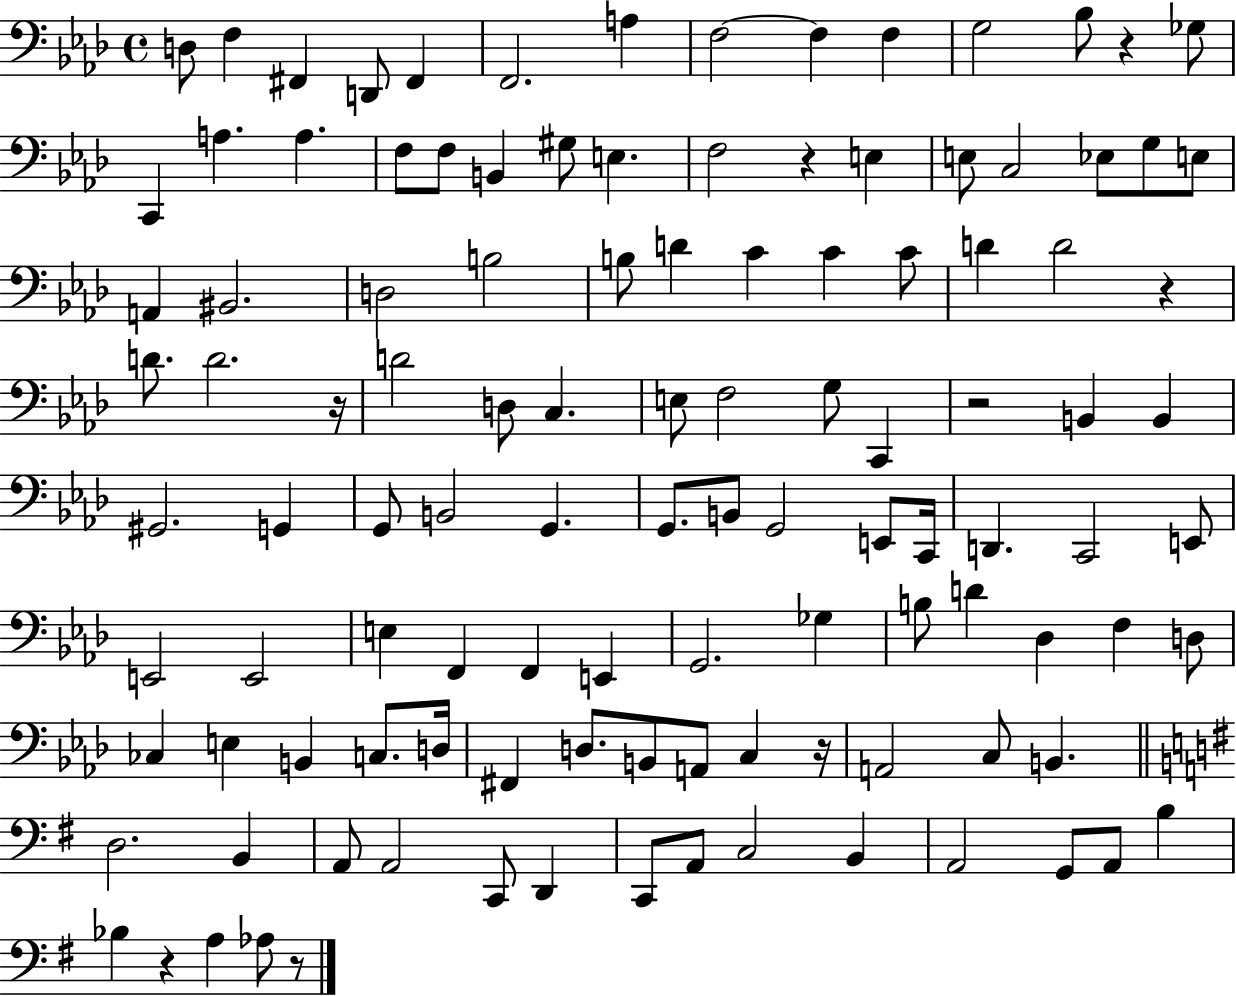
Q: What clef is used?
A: bass